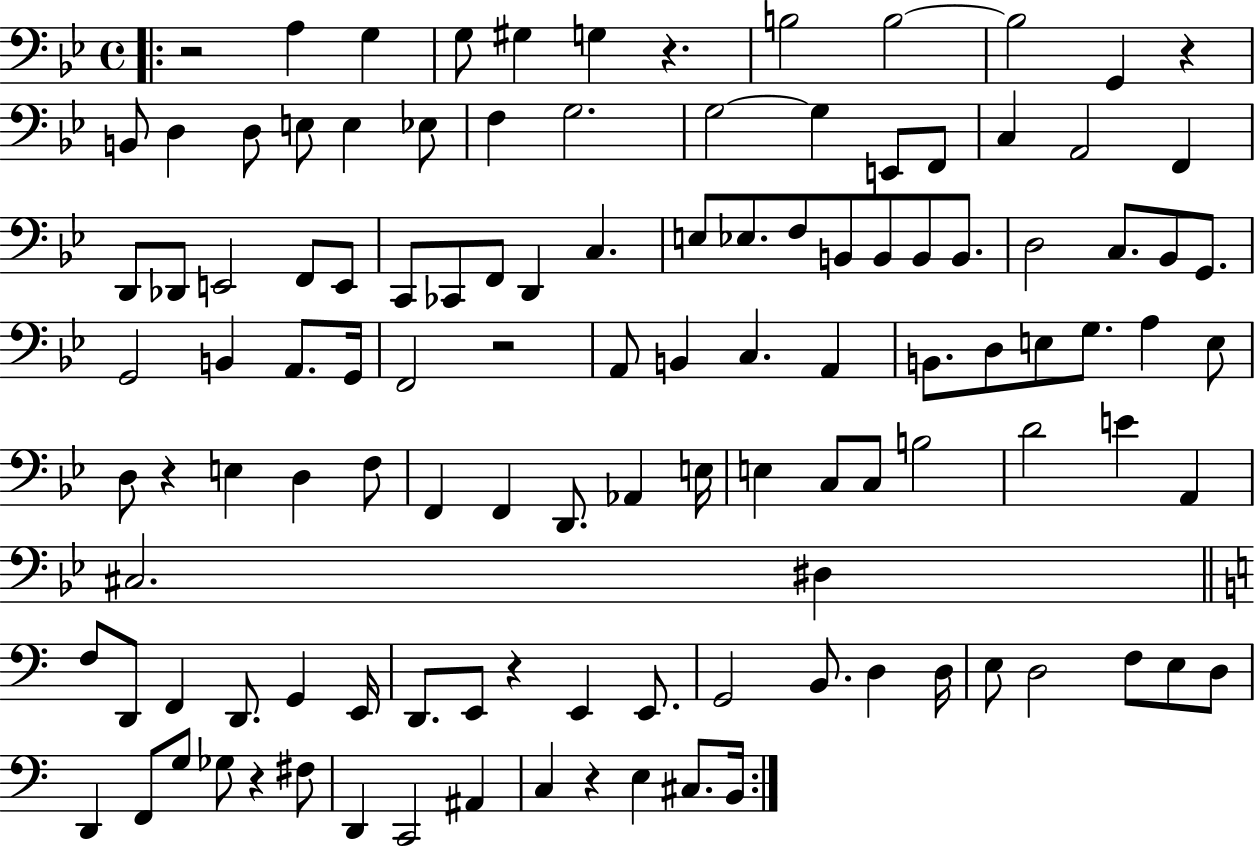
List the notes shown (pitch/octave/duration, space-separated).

R/h A3/q G3/q G3/e G#3/q G3/q R/q. B3/h B3/h B3/h G2/q R/q B2/e D3/q D3/e E3/e E3/q Eb3/e F3/q G3/h. G3/h G3/q E2/e F2/e C3/q A2/h F2/q D2/e Db2/e E2/h F2/e E2/e C2/e Cb2/e F2/e D2/q C3/q. E3/e Eb3/e. F3/e B2/e B2/e B2/e B2/e. D3/h C3/e. Bb2/e G2/e. G2/h B2/q A2/e. G2/s F2/h R/h A2/e B2/q C3/q. A2/q B2/e. D3/e E3/e G3/e. A3/q E3/e D3/e R/q E3/q D3/q F3/e F2/q F2/q D2/e. Ab2/q E3/s E3/q C3/e C3/e B3/h D4/h E4/q A2/q C#3/h. D#3/q F3/e D2/e F2/q D2/e. G2/q E2/s D2/e. E2/e R/q E2/q E2/e. G2/h B2/e. D3/q D3/s E3/e D3/h F3/e E3/e D3/e D2/q F2/e G3/e Gb3/e R/q F#3/e D2/q C2/h A#2/q C3/q R/q E3/q C#3/e. B2/s